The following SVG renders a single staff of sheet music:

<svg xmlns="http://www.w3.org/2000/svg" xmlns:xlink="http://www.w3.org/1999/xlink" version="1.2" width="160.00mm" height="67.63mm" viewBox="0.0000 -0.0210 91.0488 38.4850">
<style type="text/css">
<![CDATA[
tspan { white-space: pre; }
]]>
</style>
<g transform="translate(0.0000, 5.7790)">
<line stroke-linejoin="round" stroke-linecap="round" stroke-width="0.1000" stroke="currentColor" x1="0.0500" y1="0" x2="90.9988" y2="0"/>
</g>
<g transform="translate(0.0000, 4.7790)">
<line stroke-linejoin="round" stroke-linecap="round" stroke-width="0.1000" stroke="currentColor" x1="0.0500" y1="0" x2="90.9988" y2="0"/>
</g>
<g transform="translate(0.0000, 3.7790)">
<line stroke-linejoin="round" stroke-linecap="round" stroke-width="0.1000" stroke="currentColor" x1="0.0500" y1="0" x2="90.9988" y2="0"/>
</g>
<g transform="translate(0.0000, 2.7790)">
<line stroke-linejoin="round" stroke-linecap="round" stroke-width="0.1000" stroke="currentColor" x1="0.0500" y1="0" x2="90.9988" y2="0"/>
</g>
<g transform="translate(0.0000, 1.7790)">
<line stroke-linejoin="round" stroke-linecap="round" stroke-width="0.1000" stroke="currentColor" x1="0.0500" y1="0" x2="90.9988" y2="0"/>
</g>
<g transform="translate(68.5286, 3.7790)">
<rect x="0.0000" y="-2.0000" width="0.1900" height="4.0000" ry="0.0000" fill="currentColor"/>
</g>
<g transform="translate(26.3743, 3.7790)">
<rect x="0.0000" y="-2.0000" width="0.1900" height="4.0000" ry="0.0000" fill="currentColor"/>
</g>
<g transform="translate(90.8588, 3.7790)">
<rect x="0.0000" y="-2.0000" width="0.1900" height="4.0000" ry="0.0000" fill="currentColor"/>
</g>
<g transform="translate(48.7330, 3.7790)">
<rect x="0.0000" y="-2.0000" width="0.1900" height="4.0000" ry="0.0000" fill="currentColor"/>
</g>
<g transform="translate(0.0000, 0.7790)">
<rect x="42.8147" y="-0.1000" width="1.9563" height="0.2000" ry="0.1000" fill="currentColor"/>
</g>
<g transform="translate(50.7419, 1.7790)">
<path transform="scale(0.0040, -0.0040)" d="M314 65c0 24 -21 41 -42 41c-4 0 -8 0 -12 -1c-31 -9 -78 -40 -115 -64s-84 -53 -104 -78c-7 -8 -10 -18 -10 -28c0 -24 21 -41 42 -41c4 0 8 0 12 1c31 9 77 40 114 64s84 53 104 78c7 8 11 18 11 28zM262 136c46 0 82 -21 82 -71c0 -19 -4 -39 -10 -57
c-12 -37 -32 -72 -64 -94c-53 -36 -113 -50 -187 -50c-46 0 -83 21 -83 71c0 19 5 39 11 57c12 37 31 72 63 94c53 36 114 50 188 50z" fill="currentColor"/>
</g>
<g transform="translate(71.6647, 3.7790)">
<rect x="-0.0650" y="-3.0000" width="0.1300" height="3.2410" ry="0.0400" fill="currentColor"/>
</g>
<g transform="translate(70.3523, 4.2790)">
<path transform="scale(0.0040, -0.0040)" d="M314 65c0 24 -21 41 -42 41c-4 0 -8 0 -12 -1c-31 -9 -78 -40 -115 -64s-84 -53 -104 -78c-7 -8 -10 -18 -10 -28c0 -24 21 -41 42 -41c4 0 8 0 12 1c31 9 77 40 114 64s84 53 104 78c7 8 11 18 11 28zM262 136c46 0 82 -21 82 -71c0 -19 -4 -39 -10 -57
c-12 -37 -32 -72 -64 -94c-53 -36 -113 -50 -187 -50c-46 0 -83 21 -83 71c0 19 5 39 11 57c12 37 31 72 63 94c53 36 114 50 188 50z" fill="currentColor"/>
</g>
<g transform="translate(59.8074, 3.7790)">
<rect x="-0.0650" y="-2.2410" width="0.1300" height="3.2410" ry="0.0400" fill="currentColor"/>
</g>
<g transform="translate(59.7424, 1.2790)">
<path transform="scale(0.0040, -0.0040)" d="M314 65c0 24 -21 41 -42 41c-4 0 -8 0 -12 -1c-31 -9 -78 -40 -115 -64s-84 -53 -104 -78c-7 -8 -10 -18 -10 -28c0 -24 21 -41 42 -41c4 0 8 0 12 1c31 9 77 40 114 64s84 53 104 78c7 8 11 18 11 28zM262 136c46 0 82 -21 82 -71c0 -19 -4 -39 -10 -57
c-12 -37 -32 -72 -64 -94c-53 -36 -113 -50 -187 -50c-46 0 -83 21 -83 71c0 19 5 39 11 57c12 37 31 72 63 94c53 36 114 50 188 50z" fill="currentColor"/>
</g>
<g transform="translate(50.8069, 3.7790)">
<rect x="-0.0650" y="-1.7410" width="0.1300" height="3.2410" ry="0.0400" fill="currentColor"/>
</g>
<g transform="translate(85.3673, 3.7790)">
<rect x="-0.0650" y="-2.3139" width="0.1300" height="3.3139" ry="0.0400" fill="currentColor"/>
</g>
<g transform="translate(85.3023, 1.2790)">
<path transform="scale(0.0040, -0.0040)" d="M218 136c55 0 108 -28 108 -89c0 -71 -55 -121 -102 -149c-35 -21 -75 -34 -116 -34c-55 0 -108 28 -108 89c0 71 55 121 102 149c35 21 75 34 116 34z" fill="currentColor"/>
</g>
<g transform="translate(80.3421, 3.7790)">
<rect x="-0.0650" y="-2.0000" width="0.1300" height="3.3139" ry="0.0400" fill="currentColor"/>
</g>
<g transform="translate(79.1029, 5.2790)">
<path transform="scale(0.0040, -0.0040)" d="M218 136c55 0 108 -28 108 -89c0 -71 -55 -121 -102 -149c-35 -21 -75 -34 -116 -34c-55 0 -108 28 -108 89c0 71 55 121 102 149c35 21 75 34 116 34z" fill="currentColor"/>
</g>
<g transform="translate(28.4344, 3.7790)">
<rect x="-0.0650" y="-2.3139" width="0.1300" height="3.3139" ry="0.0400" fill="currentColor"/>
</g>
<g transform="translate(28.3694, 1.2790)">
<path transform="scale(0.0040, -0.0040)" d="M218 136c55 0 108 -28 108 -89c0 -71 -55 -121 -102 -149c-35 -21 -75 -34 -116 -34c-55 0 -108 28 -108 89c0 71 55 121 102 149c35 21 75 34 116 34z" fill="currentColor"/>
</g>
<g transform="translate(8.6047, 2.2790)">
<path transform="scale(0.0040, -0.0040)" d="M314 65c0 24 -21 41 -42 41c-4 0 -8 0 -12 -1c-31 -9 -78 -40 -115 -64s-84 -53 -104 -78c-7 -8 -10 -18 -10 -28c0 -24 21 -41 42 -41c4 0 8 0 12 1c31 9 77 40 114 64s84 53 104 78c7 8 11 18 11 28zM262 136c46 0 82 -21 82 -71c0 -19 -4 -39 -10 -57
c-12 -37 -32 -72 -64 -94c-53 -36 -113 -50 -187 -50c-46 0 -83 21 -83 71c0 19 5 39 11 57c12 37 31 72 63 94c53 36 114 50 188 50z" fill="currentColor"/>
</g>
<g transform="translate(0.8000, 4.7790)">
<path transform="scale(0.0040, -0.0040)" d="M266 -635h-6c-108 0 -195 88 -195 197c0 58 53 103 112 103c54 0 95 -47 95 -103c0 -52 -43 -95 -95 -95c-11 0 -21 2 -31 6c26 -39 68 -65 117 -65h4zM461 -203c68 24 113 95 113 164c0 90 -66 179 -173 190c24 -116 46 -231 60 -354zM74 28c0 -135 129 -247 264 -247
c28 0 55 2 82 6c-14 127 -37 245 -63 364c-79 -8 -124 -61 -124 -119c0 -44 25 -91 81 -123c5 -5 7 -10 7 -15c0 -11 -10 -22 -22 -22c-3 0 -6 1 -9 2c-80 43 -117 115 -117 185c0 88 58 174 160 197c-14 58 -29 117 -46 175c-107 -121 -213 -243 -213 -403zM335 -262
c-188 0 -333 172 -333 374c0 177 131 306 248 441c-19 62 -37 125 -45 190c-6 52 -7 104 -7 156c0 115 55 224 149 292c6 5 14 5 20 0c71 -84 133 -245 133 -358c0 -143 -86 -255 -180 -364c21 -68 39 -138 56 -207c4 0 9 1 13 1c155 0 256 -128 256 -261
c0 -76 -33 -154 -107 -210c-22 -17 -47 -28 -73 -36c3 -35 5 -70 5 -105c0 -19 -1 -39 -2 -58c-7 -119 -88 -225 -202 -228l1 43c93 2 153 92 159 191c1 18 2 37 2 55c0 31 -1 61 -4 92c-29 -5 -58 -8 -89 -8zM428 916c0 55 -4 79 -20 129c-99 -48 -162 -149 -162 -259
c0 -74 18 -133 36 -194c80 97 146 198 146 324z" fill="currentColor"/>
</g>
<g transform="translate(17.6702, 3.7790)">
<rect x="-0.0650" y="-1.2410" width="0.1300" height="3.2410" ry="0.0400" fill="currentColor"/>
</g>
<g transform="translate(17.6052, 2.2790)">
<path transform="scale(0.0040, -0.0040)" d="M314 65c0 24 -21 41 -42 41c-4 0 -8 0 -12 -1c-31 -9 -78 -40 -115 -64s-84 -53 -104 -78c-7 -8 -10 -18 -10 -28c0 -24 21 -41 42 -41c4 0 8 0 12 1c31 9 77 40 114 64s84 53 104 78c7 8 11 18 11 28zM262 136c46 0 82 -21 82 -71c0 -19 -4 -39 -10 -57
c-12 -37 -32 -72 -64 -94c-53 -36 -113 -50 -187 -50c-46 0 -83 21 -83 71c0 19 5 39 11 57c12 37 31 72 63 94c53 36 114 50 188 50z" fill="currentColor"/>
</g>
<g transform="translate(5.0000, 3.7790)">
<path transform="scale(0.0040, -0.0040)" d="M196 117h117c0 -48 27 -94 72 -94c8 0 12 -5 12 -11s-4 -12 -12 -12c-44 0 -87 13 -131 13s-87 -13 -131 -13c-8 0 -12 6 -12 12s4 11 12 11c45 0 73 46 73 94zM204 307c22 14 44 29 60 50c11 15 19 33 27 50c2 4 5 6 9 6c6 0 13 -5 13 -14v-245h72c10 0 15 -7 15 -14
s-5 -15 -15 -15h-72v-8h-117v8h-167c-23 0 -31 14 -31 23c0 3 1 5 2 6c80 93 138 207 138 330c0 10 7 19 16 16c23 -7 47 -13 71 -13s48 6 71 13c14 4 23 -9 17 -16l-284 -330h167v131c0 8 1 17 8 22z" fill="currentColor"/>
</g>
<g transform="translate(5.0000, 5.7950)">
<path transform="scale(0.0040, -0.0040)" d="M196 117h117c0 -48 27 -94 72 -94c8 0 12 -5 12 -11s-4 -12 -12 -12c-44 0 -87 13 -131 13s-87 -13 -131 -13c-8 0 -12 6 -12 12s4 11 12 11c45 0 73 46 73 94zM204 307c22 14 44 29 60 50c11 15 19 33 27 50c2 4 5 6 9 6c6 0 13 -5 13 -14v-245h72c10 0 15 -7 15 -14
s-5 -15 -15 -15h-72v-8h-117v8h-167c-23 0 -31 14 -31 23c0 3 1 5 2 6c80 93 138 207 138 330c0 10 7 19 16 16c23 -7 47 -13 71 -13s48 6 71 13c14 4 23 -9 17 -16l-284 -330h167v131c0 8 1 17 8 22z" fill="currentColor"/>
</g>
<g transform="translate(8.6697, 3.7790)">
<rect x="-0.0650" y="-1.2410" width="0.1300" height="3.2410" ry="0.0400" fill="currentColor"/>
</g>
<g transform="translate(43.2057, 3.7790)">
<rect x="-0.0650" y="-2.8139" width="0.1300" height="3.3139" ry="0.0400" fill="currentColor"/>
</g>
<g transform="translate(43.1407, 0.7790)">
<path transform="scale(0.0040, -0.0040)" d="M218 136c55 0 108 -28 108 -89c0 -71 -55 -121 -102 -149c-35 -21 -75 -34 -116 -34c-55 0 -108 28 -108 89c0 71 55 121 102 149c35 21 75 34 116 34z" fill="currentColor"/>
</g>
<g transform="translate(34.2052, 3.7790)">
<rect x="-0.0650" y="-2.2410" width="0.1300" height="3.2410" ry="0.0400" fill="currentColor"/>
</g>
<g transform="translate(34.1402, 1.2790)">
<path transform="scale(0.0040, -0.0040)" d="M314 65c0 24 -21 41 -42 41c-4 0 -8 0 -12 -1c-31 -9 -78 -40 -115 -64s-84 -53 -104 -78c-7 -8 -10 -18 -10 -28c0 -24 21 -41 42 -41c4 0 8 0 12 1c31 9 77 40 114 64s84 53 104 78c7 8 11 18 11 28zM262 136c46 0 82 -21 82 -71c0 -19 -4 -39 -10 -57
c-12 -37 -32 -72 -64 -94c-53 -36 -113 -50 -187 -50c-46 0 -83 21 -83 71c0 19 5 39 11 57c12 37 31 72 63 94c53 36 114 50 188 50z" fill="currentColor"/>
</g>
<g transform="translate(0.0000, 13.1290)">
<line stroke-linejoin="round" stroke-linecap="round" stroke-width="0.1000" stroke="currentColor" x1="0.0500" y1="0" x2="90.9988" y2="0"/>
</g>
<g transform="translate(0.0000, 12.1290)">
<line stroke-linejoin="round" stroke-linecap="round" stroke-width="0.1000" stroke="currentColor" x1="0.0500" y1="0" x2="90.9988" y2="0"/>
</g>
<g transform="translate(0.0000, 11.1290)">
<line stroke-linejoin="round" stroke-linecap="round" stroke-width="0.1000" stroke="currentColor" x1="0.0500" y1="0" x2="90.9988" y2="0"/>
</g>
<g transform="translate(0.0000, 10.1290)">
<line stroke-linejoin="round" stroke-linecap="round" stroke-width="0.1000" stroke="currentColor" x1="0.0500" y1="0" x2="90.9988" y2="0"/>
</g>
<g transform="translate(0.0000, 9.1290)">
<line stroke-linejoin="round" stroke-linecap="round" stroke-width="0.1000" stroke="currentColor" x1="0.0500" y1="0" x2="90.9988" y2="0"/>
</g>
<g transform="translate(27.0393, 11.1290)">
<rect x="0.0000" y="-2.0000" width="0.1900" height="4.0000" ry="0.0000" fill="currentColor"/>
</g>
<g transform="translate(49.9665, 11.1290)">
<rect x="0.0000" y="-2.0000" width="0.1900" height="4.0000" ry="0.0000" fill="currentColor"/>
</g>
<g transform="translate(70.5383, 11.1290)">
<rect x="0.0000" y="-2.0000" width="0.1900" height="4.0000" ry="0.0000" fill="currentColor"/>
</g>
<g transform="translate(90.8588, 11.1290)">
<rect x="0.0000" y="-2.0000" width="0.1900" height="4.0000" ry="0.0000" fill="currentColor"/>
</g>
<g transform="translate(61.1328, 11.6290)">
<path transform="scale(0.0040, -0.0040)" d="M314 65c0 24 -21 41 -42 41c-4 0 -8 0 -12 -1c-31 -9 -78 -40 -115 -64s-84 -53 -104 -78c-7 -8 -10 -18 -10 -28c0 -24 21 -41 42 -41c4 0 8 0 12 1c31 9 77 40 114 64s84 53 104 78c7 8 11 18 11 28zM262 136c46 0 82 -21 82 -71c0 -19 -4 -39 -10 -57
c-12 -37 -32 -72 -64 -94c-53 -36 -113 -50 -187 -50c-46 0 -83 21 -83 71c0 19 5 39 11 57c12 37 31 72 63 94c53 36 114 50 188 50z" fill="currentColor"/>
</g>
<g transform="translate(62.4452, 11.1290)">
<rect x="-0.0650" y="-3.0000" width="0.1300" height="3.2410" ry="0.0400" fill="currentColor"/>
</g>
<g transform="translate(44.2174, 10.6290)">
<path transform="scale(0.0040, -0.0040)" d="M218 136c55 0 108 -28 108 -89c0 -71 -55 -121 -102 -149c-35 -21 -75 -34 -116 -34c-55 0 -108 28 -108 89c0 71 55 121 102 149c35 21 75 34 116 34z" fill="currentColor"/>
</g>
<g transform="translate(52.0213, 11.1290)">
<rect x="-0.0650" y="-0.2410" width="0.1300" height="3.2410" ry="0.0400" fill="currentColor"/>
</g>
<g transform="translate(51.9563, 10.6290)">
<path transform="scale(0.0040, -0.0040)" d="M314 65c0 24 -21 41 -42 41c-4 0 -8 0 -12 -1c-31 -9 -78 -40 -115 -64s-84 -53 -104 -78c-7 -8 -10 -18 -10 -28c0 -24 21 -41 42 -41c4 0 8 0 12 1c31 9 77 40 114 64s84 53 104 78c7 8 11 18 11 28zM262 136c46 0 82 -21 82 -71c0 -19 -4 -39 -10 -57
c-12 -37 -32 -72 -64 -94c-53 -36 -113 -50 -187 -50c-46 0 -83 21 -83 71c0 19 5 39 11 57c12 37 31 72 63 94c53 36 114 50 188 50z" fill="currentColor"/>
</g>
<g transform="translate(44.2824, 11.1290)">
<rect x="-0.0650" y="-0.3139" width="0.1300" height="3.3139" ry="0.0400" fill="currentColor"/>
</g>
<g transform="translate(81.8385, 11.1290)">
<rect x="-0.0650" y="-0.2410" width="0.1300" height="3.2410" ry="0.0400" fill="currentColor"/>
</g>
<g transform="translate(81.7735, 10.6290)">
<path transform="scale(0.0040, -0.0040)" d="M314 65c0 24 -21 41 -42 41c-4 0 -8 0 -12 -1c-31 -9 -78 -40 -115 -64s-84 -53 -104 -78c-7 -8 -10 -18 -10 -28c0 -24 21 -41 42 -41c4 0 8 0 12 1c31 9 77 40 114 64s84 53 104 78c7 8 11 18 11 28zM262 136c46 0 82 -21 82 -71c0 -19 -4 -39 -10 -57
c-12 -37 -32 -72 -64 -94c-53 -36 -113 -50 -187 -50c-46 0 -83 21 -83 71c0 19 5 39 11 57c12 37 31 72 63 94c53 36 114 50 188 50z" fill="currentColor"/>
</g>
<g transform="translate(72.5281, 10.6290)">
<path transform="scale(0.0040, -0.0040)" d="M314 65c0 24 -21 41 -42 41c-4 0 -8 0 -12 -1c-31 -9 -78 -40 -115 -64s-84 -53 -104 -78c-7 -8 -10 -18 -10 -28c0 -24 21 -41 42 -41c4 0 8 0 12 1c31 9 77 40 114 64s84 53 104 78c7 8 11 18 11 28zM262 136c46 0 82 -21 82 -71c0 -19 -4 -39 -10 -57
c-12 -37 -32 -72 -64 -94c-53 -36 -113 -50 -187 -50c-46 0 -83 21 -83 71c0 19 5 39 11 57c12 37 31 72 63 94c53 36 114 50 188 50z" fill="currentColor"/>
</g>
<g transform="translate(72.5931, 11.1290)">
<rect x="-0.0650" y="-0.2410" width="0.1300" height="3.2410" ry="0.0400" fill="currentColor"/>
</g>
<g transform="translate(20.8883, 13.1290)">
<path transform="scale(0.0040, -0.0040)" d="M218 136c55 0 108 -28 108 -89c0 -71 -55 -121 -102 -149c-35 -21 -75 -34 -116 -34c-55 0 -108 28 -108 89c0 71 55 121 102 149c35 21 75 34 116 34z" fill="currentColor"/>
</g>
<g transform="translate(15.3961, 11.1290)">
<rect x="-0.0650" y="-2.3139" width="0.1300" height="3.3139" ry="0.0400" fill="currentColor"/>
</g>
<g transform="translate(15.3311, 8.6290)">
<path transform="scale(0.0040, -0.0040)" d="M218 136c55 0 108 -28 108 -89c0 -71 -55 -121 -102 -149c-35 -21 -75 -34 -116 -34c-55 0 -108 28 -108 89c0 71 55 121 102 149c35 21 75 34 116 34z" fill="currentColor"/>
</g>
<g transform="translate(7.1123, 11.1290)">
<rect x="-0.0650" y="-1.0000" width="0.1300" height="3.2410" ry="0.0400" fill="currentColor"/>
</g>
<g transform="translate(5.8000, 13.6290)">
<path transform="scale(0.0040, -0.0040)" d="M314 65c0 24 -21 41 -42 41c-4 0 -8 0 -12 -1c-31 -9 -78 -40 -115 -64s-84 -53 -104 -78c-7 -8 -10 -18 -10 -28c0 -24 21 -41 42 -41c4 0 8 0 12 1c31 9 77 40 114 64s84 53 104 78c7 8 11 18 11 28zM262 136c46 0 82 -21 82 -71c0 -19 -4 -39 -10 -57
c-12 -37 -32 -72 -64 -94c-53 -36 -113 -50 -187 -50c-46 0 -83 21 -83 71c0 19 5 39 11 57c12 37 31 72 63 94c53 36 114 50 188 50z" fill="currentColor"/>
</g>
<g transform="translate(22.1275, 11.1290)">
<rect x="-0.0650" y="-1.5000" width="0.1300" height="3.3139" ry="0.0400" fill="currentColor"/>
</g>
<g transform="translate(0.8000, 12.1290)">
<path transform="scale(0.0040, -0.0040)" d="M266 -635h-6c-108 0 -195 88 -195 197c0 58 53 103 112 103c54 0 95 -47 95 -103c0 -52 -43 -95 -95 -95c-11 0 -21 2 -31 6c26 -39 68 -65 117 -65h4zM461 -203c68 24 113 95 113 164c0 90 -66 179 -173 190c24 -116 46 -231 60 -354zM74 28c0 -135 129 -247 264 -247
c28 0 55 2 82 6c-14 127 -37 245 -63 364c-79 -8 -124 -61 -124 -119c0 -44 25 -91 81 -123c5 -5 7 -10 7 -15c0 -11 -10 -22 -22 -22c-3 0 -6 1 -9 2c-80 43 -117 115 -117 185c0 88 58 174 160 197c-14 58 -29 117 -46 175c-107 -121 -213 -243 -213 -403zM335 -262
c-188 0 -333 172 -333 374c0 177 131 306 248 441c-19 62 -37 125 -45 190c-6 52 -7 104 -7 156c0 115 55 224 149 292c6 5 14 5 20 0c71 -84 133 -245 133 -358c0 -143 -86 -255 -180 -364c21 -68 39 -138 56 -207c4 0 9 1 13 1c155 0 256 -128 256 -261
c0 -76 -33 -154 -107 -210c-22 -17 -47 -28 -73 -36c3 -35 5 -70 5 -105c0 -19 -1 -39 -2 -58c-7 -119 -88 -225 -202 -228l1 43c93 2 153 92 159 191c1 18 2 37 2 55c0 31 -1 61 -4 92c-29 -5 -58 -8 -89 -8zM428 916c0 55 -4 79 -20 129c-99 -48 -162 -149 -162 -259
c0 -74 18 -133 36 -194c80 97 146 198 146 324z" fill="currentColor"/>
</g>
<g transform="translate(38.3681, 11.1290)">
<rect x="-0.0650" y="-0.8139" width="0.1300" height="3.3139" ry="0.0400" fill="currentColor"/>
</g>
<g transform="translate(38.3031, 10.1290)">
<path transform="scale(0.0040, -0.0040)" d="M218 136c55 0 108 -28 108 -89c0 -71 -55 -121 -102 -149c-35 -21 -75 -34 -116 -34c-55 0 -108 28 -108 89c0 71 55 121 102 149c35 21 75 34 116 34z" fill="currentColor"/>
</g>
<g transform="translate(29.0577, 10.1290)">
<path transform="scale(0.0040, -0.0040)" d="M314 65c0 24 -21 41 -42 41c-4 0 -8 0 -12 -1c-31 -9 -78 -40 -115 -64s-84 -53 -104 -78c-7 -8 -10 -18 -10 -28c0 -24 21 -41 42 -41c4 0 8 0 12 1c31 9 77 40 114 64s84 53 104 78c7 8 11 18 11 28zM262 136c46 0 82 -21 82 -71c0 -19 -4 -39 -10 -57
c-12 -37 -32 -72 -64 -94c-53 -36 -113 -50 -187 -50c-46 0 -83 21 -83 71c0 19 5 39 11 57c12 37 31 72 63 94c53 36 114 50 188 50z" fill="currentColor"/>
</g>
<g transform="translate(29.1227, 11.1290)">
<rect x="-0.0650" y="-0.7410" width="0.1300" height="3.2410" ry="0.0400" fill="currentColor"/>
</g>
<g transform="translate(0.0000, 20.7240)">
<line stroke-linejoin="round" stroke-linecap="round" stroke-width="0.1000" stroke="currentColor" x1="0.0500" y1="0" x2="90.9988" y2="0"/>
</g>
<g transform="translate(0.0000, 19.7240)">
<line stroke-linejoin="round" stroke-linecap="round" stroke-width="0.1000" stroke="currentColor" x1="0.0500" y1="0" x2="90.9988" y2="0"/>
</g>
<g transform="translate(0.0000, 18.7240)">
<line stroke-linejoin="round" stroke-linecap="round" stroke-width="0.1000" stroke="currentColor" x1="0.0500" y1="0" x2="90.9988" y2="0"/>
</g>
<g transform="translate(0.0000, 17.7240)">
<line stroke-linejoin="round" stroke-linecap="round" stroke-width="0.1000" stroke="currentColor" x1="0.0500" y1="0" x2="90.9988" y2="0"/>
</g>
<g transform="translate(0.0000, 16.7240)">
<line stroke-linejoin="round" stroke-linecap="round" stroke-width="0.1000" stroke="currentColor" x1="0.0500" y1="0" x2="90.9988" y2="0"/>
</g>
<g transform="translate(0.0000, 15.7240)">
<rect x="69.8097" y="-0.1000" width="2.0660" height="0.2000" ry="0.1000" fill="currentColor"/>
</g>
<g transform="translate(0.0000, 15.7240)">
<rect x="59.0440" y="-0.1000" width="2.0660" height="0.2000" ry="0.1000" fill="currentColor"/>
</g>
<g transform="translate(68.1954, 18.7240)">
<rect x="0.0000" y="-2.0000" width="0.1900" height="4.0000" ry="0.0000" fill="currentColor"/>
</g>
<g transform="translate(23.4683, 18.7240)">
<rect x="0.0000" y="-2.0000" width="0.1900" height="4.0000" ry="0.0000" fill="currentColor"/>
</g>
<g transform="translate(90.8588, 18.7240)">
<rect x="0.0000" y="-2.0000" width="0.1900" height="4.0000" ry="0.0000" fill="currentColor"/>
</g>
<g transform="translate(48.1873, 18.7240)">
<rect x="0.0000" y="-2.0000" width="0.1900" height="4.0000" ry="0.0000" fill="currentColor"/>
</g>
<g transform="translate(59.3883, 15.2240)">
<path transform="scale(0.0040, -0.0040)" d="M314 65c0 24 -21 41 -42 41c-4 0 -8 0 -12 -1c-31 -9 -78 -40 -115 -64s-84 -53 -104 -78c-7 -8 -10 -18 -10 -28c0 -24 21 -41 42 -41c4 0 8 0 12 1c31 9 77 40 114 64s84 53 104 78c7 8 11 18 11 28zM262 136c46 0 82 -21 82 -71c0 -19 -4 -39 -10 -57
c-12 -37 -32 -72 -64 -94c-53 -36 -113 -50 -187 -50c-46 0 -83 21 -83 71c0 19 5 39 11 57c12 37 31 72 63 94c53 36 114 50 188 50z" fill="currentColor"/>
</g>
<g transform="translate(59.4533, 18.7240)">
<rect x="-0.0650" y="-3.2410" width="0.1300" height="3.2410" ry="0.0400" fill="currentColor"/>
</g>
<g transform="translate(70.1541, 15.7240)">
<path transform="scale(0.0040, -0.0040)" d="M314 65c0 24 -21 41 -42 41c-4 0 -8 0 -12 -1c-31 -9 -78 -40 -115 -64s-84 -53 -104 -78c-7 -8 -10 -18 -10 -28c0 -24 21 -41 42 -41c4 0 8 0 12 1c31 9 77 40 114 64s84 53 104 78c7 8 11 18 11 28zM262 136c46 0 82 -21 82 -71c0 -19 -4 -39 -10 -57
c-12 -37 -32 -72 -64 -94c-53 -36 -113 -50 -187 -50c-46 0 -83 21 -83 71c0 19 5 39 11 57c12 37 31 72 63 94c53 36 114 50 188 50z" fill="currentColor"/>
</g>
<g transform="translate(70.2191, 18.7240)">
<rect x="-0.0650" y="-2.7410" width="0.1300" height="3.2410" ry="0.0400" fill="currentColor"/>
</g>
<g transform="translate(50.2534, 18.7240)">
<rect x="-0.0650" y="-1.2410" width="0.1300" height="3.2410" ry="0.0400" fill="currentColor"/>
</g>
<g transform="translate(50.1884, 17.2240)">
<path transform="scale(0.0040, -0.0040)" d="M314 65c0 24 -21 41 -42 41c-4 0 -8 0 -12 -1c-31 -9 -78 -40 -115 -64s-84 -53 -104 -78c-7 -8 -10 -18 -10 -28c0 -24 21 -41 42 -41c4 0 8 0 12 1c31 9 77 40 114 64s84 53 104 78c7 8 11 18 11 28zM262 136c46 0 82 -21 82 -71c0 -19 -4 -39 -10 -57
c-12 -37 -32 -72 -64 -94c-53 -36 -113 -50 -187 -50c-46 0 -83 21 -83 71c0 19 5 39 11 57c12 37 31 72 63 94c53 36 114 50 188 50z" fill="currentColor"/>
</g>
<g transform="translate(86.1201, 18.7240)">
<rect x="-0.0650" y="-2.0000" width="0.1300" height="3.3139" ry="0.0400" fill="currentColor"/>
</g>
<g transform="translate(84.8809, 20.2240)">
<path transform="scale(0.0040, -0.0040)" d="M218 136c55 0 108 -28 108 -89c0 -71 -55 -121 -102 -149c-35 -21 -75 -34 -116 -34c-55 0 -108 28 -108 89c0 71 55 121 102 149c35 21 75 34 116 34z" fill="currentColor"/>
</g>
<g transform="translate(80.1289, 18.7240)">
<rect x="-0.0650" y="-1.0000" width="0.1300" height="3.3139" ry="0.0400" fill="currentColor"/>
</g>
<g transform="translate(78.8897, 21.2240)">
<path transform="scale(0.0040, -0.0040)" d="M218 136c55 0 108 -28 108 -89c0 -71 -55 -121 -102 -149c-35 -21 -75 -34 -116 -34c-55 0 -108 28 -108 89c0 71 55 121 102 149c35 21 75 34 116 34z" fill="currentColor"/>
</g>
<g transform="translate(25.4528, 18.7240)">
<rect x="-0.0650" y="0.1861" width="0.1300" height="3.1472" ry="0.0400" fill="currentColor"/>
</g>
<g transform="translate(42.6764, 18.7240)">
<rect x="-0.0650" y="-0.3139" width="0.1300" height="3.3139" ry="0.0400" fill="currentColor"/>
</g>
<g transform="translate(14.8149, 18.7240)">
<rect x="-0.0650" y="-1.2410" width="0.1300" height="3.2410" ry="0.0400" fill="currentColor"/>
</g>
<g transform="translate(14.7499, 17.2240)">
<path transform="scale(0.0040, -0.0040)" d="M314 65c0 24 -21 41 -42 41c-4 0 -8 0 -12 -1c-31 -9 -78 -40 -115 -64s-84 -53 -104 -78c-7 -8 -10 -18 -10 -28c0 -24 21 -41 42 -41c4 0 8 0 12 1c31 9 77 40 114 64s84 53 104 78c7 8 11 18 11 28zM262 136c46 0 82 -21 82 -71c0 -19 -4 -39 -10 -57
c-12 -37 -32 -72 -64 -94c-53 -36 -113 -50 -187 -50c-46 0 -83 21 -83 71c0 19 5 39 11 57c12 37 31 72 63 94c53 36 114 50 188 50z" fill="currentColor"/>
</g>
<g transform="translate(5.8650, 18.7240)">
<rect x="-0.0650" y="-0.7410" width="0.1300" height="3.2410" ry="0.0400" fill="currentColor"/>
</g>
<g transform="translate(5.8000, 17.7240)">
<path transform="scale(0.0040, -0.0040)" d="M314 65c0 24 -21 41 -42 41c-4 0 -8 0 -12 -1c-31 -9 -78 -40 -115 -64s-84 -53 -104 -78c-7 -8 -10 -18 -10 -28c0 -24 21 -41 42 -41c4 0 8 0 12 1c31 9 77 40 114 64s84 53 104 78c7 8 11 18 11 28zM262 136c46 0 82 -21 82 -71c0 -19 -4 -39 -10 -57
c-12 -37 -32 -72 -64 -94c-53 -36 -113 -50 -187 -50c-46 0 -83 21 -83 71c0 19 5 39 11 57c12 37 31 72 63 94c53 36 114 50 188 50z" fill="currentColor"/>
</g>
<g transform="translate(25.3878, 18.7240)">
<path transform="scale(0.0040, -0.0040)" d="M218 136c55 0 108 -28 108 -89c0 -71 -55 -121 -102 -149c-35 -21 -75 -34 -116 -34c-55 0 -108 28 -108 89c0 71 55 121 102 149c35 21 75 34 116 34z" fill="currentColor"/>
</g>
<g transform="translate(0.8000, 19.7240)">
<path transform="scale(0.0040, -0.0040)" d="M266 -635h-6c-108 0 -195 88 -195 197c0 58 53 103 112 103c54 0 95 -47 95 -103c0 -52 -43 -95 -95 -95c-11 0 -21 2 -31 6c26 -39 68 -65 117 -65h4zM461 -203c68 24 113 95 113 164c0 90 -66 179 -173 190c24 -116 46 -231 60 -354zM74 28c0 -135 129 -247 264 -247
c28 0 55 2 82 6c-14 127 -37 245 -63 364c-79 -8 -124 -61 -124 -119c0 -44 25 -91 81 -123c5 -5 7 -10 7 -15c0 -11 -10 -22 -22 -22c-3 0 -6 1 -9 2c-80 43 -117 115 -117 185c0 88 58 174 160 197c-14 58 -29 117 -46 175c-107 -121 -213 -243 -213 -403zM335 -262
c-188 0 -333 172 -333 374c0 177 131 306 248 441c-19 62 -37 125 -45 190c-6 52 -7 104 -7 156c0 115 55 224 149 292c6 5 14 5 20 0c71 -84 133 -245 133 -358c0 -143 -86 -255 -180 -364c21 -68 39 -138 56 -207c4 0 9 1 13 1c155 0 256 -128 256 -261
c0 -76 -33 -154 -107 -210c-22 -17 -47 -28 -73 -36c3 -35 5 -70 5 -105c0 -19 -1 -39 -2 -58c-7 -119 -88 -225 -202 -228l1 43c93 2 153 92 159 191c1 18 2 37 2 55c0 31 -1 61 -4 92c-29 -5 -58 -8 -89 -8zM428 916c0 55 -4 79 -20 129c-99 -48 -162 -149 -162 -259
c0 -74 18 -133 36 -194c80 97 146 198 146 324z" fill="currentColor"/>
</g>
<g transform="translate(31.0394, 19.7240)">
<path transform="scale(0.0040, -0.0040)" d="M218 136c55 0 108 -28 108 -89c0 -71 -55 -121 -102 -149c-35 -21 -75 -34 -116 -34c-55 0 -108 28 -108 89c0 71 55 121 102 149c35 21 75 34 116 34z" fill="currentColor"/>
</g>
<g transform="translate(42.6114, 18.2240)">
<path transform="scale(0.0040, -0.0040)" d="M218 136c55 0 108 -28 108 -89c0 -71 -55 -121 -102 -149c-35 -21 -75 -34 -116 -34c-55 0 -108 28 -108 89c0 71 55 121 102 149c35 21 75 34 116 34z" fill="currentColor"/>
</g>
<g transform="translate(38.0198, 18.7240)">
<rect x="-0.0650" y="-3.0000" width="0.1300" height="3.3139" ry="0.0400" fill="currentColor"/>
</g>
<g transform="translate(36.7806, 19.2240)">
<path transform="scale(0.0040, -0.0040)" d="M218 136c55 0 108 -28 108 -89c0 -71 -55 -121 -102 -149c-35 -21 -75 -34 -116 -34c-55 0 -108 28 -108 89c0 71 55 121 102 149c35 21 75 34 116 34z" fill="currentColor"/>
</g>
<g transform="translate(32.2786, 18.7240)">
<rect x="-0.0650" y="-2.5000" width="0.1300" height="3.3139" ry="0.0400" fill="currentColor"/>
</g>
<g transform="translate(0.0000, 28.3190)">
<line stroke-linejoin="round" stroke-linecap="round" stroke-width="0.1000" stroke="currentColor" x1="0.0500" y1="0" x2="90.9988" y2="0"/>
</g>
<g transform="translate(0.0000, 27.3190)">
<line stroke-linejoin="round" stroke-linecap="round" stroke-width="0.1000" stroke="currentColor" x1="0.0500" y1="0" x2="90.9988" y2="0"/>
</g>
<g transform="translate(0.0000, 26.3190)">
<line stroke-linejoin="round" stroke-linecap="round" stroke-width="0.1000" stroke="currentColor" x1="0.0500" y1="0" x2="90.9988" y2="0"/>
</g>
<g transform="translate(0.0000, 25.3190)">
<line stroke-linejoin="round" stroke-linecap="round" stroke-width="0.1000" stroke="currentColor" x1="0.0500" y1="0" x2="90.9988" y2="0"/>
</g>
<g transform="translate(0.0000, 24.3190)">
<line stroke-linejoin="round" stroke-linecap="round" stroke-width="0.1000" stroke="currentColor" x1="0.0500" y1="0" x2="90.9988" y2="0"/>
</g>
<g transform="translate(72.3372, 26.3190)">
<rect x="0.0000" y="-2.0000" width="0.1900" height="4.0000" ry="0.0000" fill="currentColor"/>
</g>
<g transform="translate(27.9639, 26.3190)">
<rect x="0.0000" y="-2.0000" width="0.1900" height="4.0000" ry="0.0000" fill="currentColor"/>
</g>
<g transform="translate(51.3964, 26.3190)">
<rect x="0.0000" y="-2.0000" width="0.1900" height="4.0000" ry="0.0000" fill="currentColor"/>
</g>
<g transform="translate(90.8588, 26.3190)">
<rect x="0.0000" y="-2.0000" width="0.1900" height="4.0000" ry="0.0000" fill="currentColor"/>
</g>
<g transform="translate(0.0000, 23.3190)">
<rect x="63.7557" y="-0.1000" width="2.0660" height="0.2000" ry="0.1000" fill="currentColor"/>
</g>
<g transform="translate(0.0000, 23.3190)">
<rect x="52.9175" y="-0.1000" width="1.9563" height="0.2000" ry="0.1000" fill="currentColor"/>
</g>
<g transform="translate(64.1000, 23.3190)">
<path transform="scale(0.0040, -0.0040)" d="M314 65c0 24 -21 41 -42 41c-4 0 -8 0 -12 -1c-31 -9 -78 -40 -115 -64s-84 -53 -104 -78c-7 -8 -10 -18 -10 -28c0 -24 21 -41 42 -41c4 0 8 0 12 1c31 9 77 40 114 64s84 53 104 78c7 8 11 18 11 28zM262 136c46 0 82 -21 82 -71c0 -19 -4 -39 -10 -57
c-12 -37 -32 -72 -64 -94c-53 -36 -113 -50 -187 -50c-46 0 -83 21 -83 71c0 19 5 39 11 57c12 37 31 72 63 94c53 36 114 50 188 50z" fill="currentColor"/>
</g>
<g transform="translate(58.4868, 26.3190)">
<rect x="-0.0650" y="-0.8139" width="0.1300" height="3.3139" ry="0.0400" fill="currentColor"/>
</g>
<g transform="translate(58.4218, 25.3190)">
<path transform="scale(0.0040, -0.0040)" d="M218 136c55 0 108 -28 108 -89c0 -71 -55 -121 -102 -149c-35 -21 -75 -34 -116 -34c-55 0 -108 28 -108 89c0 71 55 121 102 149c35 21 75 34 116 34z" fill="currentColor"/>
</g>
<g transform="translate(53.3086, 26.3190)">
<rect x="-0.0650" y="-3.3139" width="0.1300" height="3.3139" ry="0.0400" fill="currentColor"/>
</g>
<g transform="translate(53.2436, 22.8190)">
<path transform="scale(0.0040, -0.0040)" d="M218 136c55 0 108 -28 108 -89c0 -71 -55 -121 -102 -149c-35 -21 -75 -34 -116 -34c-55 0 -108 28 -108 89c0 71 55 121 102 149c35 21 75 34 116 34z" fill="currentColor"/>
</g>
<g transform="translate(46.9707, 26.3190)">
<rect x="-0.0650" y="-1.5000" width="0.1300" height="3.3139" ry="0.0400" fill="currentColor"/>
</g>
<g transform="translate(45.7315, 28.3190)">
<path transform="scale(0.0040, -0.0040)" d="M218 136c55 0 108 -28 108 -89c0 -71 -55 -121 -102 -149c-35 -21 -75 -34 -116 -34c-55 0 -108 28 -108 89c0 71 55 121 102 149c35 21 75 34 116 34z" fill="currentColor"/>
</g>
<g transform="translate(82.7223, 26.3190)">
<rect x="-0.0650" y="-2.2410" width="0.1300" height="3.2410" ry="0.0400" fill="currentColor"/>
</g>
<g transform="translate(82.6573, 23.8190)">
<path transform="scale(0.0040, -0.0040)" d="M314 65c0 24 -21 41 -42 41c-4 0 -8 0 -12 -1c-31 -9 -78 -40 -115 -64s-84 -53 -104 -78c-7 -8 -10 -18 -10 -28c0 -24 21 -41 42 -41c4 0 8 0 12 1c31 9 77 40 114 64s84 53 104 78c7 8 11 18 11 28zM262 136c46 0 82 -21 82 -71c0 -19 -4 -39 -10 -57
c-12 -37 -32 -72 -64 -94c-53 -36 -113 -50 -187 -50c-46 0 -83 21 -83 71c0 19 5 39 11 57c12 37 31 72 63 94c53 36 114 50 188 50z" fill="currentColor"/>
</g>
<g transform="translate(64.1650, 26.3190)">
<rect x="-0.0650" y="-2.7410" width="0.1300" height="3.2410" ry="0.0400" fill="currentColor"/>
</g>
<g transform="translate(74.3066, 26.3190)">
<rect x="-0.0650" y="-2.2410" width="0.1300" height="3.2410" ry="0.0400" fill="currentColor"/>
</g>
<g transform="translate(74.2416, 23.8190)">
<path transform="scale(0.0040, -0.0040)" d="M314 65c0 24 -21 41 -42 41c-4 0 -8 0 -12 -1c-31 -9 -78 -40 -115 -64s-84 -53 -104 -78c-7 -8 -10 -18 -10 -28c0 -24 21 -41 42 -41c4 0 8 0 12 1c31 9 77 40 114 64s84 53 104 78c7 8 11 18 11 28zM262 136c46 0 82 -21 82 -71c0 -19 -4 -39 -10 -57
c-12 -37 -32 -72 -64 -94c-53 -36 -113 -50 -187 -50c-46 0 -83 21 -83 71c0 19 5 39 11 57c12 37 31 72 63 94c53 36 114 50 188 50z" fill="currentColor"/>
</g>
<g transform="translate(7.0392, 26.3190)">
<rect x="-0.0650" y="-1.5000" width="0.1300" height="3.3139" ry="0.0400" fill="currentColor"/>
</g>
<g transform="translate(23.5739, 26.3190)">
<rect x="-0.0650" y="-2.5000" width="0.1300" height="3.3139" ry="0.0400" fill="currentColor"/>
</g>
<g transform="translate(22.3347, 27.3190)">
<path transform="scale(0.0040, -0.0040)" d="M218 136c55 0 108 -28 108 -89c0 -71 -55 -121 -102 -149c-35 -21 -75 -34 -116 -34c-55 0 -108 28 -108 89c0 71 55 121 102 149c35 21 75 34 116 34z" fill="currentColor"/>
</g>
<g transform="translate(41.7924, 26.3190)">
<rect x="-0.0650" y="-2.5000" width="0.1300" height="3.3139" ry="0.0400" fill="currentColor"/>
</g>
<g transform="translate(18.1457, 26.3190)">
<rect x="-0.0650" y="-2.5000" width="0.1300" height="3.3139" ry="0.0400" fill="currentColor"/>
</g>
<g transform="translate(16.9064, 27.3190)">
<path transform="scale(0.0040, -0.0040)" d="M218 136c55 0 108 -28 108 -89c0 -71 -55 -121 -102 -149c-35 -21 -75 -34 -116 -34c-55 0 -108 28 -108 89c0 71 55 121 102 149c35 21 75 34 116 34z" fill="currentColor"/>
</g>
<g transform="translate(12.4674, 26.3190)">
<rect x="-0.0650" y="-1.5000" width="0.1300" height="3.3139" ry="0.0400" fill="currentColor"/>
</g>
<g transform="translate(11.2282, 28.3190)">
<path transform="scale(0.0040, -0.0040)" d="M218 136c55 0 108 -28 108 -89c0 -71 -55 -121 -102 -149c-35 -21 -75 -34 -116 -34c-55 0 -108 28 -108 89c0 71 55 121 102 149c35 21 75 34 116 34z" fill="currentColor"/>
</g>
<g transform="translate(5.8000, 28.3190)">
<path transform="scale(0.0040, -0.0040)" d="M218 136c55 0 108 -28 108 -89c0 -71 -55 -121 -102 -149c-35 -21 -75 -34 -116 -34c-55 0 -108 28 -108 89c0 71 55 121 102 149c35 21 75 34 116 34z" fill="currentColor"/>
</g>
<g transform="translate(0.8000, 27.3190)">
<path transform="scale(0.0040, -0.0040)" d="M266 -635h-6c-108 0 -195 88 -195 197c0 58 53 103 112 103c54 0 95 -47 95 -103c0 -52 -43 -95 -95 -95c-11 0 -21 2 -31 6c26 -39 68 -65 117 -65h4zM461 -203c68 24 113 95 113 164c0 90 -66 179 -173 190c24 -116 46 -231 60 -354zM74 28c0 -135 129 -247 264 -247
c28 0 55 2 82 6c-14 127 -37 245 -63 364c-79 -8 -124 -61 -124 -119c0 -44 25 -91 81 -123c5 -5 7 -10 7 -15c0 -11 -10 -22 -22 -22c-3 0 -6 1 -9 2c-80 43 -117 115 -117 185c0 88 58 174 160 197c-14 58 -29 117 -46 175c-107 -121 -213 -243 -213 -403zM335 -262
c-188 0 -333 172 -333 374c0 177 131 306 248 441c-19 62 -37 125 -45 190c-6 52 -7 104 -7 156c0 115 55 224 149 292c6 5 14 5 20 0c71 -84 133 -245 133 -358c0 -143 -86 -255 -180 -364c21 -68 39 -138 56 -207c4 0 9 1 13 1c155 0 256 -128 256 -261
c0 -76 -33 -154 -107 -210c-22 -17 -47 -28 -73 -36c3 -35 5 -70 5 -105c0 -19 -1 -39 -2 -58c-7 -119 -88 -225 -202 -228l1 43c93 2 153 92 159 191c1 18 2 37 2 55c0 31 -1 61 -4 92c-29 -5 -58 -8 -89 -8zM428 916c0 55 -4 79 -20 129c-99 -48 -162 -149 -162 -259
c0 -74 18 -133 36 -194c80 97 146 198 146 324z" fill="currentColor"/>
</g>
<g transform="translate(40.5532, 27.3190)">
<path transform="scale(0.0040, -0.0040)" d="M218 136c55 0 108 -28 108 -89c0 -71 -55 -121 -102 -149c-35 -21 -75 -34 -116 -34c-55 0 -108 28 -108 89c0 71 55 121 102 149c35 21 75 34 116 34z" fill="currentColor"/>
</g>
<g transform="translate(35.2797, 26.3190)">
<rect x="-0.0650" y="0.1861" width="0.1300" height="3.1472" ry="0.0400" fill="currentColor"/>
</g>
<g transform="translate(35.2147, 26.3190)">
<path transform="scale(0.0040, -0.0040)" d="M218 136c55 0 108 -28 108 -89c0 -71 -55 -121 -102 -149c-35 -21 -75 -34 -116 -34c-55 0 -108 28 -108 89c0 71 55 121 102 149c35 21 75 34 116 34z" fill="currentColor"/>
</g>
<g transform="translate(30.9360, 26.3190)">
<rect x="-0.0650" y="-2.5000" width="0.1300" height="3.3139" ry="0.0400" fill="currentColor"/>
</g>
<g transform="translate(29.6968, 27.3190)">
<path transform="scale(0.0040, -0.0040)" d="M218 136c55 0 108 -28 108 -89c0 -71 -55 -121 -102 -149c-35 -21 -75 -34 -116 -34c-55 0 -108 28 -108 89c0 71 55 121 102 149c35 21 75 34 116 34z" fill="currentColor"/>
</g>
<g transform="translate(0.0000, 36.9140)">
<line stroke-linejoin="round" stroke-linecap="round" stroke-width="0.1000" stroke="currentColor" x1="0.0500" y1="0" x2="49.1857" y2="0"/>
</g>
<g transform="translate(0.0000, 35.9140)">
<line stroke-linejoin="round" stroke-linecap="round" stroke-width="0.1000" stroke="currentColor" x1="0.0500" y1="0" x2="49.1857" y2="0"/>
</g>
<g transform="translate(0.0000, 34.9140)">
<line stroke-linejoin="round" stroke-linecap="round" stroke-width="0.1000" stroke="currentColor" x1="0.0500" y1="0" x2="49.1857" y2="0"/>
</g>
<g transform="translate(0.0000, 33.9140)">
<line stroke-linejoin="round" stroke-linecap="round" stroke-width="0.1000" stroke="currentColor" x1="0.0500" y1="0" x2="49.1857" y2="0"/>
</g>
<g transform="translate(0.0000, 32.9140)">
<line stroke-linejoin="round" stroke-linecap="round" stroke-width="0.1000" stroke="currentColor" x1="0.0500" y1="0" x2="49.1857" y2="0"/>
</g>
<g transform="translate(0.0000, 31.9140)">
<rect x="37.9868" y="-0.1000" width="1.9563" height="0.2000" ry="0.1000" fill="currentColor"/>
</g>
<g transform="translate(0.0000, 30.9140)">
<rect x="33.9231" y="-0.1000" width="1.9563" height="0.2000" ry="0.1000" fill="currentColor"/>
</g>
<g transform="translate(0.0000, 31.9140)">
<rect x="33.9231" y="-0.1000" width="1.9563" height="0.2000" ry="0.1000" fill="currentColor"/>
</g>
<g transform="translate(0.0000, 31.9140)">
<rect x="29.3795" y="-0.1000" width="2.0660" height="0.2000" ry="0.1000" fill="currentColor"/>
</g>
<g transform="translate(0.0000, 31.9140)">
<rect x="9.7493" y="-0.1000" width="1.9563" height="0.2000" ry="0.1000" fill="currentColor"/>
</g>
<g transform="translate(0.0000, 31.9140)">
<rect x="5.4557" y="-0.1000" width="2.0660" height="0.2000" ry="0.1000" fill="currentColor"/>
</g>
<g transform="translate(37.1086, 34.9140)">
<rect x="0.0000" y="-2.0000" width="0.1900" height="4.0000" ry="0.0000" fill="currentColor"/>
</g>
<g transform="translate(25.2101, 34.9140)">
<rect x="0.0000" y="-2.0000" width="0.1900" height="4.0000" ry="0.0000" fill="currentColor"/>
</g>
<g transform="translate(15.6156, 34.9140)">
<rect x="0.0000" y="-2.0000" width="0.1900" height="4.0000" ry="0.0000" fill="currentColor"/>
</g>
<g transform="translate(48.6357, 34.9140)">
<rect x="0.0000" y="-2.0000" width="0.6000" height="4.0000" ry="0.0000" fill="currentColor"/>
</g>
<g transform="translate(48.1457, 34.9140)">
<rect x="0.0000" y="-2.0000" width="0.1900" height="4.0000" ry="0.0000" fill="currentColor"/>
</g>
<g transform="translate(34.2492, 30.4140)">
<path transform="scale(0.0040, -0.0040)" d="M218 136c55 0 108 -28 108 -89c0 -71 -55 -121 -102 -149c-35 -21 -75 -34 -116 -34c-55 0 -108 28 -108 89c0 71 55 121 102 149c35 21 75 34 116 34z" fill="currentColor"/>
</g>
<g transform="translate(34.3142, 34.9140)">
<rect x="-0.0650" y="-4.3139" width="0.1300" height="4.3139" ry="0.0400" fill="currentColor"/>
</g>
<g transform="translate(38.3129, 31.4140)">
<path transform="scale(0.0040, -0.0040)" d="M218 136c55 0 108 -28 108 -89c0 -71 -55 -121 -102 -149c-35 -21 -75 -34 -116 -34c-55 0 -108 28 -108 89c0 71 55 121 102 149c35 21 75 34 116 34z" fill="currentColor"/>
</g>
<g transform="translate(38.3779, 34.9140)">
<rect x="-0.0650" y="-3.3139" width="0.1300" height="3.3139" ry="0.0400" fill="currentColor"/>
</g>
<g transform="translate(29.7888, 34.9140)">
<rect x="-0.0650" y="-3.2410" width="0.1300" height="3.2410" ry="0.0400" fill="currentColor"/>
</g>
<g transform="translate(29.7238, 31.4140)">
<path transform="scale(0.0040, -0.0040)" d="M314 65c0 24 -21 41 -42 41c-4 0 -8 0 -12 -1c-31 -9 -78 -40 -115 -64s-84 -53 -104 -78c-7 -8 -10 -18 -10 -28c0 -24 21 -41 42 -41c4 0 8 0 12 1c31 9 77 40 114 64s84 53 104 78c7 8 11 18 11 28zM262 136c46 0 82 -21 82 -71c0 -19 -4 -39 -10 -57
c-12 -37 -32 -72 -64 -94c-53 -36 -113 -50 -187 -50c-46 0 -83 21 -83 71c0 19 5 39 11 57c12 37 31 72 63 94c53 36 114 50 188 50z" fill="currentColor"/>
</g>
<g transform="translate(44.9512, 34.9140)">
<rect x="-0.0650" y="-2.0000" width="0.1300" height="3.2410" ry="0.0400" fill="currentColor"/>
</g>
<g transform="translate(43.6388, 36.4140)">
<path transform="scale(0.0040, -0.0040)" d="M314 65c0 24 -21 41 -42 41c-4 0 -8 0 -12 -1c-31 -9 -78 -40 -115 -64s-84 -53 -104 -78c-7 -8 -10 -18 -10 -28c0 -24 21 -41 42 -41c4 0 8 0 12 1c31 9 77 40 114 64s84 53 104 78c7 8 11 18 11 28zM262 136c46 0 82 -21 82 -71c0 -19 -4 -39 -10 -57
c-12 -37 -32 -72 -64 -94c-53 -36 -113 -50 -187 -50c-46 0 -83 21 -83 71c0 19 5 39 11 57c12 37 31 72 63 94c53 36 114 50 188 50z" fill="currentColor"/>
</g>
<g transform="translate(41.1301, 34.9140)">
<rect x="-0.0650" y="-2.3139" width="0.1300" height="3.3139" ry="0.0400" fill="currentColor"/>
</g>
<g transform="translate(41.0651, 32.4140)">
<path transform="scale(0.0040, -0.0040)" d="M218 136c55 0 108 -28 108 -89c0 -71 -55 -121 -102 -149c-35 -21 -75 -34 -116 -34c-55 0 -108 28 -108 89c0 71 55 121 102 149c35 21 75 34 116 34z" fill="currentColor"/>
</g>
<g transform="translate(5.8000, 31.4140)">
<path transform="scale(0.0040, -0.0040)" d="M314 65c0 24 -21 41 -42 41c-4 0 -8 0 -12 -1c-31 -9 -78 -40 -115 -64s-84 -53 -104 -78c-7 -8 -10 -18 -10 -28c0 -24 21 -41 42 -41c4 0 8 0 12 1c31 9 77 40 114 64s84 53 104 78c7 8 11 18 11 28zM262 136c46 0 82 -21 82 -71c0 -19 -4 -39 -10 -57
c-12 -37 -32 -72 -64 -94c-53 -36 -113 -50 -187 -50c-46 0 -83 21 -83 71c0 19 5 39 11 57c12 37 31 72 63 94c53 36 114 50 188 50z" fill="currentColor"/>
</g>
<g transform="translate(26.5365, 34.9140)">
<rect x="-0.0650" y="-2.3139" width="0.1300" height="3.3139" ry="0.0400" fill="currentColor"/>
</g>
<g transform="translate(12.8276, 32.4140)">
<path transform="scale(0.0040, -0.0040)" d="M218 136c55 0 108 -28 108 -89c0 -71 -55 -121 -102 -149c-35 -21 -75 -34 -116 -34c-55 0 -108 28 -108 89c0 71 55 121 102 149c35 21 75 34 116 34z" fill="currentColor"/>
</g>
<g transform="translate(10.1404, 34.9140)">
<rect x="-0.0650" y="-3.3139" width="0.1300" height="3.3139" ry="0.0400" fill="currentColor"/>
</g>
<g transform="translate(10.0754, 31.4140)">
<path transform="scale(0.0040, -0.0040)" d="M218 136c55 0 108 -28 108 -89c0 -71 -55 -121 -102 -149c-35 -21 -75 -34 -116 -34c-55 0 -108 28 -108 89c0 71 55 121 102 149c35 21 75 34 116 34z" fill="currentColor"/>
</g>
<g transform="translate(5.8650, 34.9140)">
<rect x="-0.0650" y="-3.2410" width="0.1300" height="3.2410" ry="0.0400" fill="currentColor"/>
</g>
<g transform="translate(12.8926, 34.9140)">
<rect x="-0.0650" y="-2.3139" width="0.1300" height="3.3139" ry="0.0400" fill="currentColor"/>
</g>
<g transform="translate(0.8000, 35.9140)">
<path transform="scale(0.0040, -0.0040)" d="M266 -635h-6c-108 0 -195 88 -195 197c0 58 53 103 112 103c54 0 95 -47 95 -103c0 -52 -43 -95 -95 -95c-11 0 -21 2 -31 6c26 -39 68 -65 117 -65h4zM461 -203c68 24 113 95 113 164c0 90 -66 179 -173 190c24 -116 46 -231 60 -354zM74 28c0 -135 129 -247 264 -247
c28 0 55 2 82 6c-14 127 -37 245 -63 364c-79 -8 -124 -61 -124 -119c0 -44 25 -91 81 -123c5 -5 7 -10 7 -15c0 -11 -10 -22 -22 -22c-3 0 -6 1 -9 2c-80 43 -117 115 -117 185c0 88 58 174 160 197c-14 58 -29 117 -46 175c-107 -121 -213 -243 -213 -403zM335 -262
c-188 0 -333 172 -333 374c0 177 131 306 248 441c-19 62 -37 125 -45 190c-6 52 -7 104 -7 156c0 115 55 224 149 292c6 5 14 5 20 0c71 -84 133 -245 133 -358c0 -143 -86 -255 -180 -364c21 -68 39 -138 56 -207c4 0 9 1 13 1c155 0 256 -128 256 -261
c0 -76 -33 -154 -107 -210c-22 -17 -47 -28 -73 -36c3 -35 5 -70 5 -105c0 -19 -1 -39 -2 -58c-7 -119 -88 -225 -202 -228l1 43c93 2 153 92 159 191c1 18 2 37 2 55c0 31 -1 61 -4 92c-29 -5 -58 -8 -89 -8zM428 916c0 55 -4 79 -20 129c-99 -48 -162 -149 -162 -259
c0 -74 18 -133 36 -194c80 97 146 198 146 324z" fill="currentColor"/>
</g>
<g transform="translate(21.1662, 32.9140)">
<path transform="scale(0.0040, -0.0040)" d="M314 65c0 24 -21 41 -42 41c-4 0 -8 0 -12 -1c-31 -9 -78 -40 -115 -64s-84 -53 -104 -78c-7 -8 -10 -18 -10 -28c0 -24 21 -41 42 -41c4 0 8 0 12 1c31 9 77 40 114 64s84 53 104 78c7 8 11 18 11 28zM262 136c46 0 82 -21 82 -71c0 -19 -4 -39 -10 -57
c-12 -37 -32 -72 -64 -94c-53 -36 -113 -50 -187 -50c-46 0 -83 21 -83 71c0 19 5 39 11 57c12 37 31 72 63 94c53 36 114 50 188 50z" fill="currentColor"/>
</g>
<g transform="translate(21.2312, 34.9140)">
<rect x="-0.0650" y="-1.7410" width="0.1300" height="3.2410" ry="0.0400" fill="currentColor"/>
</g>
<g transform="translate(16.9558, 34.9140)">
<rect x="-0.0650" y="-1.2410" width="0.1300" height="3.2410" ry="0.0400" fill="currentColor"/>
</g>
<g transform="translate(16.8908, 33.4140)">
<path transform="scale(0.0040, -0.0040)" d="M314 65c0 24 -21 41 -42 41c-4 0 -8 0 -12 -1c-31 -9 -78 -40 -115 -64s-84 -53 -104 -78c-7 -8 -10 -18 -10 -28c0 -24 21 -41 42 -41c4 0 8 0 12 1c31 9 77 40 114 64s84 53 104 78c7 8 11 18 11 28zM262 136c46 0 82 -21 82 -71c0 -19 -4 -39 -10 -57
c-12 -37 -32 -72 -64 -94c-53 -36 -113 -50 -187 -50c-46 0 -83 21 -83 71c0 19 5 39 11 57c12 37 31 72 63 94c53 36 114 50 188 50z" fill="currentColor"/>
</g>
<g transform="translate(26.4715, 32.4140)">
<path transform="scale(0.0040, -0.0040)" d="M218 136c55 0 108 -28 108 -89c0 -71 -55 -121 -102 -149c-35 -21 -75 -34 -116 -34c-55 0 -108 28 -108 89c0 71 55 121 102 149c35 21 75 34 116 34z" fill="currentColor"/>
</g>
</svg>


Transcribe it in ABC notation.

X:1
T:
M:4/4
L:1/8
K:C
e4 e4 | g2 g4 a2 | f4 g4 | A4 F2 g2 |
D4 g2 E2 | d4 d2 c2 | c4 A4 | c4 c4 |
d4 e4 | B2 G2 A2 c2 | e4 b4 | a4 D2 F2 |
E2 E2 G2 G2 | G2 B2 G2 E2 | b2 d2 a4 | g4 g4 |
b4 b2 g2 | e4 f4 | g2 b4 d'2 | b2 g2 F4 |]